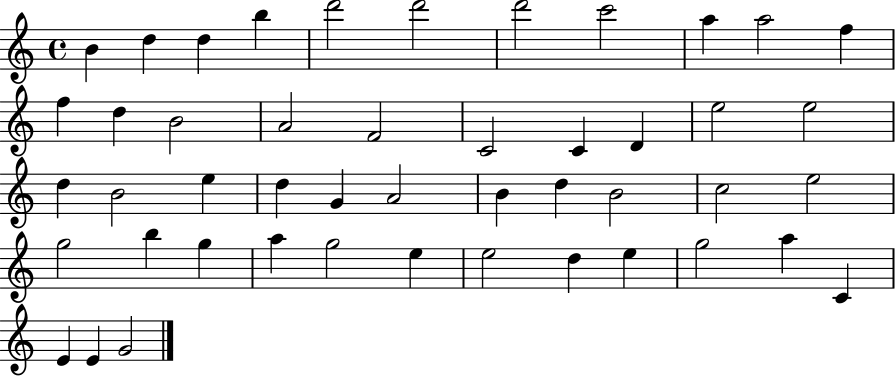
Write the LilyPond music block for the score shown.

{
  \clef treble
  \time 4/4
  \defaultTimeSignature
  \key c \major
  b'4 d''4 d''4 b''4 | d'''2 d'''2 | d'''2 c'''2 | a''4 a''2 f''4 | \break f''4 d''4 b'2 | a'2 f'2 | c'2 c'4 d'4 | e''2 e''2 | \break d''4 b'2 e''4 | d''4 g'4 a'2 | b'4 d''4 b'2 | c''2 e''2 | \break g''2 b''4 g''4 | a''4 g''2 e''4 | e''2 d''4 e''4 | g''2 a''4 c'4 | \break e'4 e'4 g'2 | \bar "|."
}